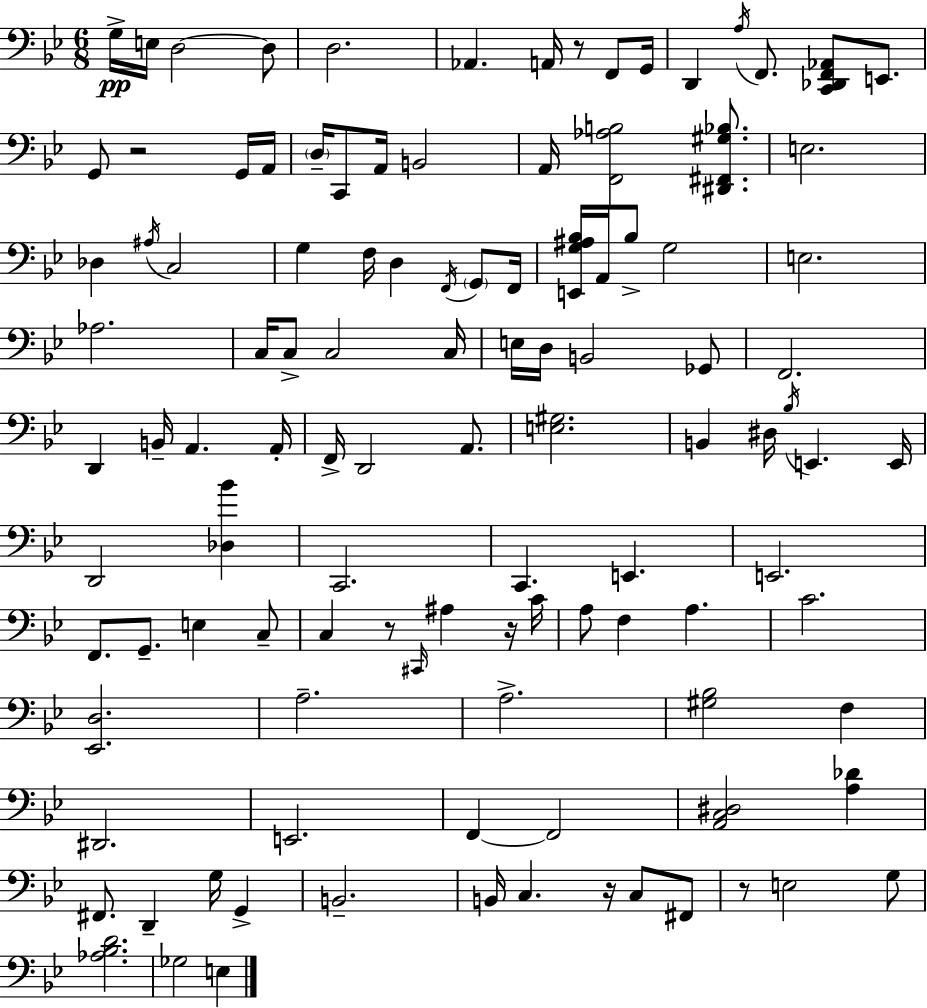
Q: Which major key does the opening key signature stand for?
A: Bb major